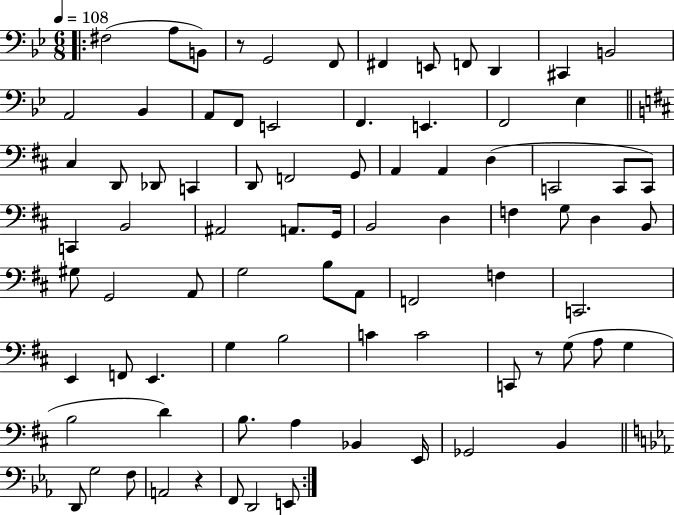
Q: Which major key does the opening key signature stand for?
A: Bb major